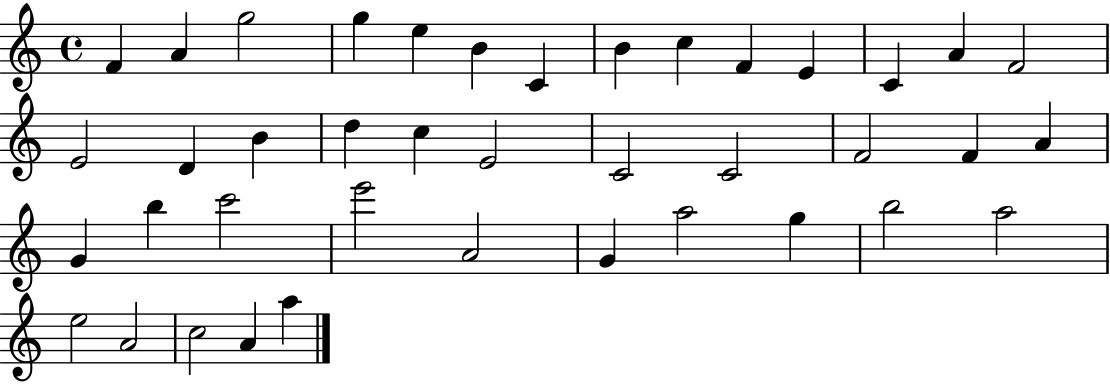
{
  \clef treble
  \time 4/4
  \defaultTimeSignature
  \key c \major
  f'4 a'4 g''2 | g''4 e''4 b'4 c'4 | b'4 c''4 f'4 e'4 | c'4 a'4 f'2 | \break e'2 d'4 b'4 | d''4 c''4 e'2 | c'2 c'2 | f'2 f'4 a'4 | \break g'4 b''4 c'''2 | e'''2 a'2 | g'4 a''2 g''4 | b''2 a''2 | \break e''2 a'2 | c''2 a'4 a''4 | \bar "|."
}